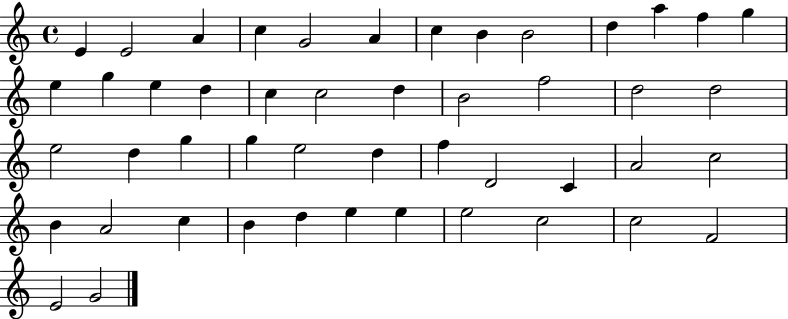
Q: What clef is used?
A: treble